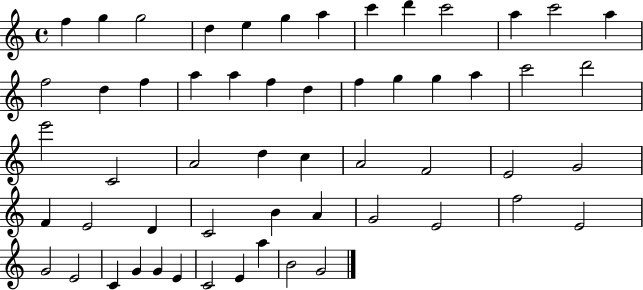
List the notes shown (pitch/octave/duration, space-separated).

F5/q G5/q G5/h D5/q E5/q G5/q A5/q C6/q D6/q C6/h A5/q C6/h A5/q F5/h D5/q F5/q A5/q A5/q F5/q D5/q F5/q G5/q G5/q A5/q C6/h D6/h E6/h C4/h A4/h D5/q C5/q A4/h F4/h E4/h G4/h F4/q E4/h D4/q C4/h B4/q A4/q G4/h E4/h F5/h E4/h G4/h E4/h C4/q G4/q G4/q E4/q C4/h E4/q A5/q B4/h G4/h